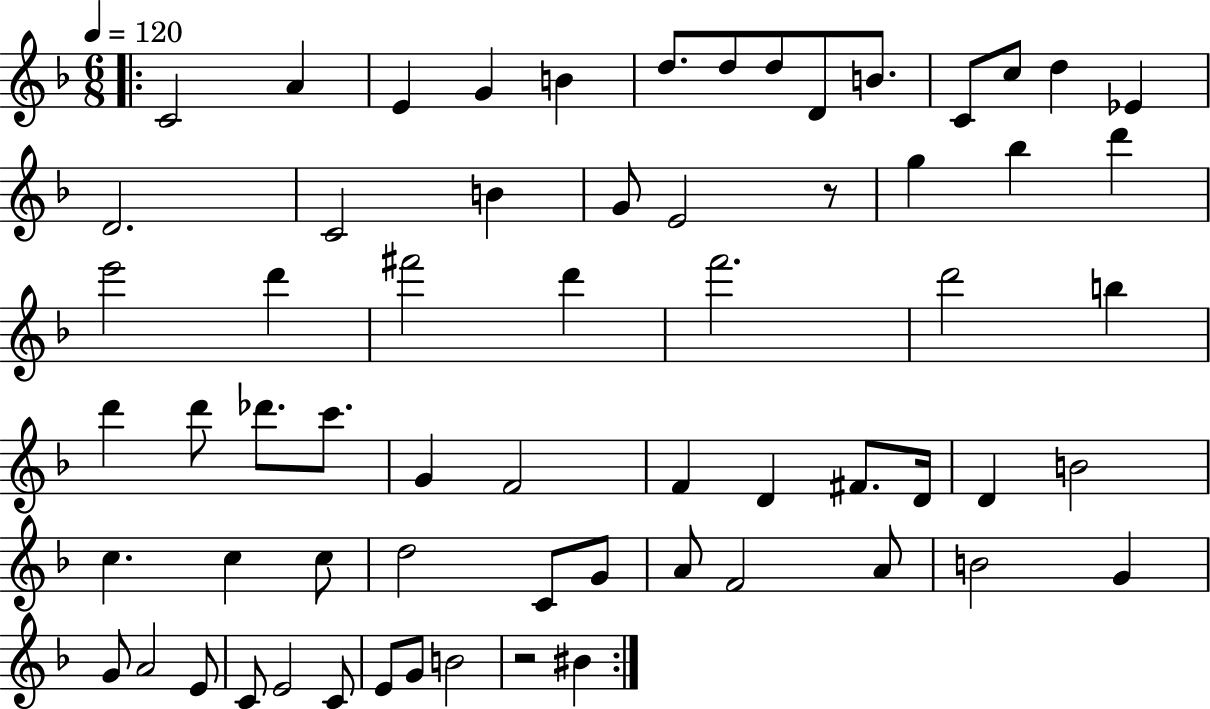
{
  \clef treble
  \numericTimeSignature
  \time 6/8
  \key f \major
  \tempo 4 = 120
  \repeat volta 2 { \bar ".|:" c'2 a'4 | e'4 g'4 b'4 | d''8. d''8 d''8 d'8 b'8. | c'8 c''8 d''4 ees'4 | \break d'2. | c'2 b'4 | g'8 e'2 r8 | g''4 bes''4 d'''4 | \break e'''2 d'''4 | fis'''2 d'''4 | f'''2. | d'''2 b''4 | \break d'''4 d'''8 des'''8. c'''8. | g'4 f'2 | f'4 d'4 fis'8. d'16 | d'4 b'2 | \break c''4. c''4 c''8 | d''2 c'8 g'8 | a'8 f'2 a'8 | b'2 g'4 | \break g'8 a'2 e'8 | c'8 e'2 c'8 | e'8 g'8 b'2 | r2 bis'4 | \break }
}